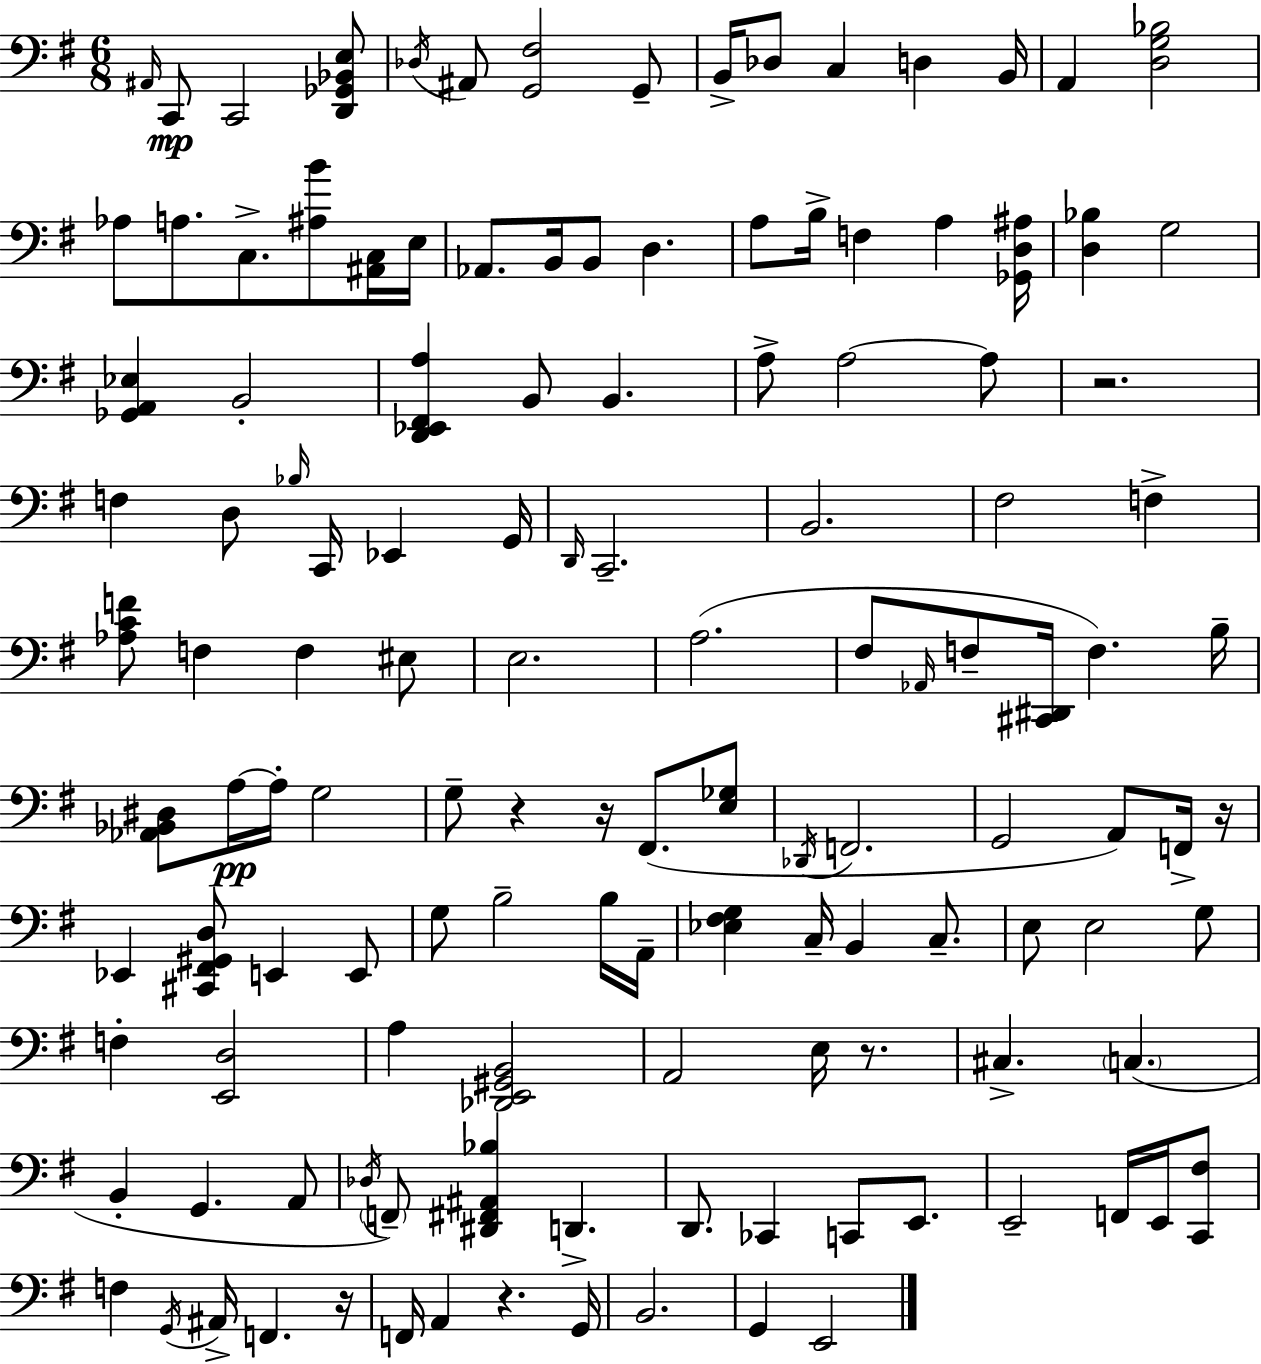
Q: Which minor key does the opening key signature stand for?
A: E minor